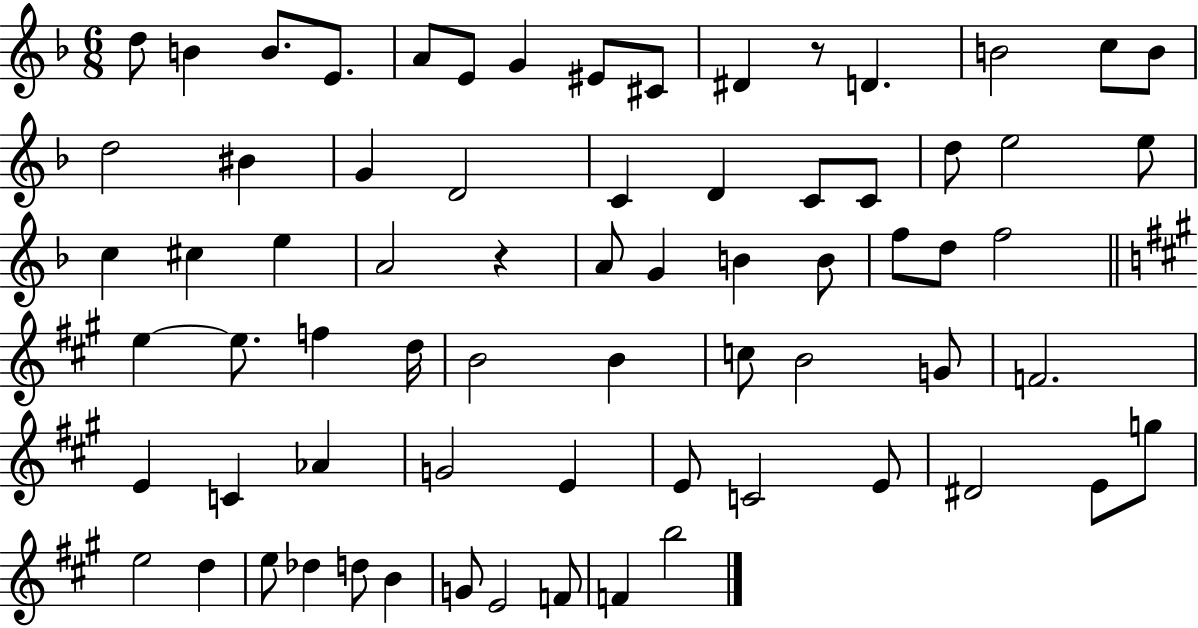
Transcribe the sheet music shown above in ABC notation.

X:1
T:
M:6/8
L:1/8
K:F
d =B2 =B3/2 E3/2 | A E G2 ^E ^C | ^D2 z =D3 | =B4 c =B |
d4 ^B2 | G2 D4 | C2 D2 C C | d e4 e |
c2 ^c2 e2 | A4 z2 | A G2 =B2 =B | f d f4 ||
K:A
e2- e3/2 =f2 d/2 | B4 B2 | =c B4 =G | =F6 |
E2 =C2 _A2 | =G4 E2 | E =C4 E | ^D4 E =g |
e4 d2 | e _d2 =d B2 | =G E4 =F | =F2 b4 |]